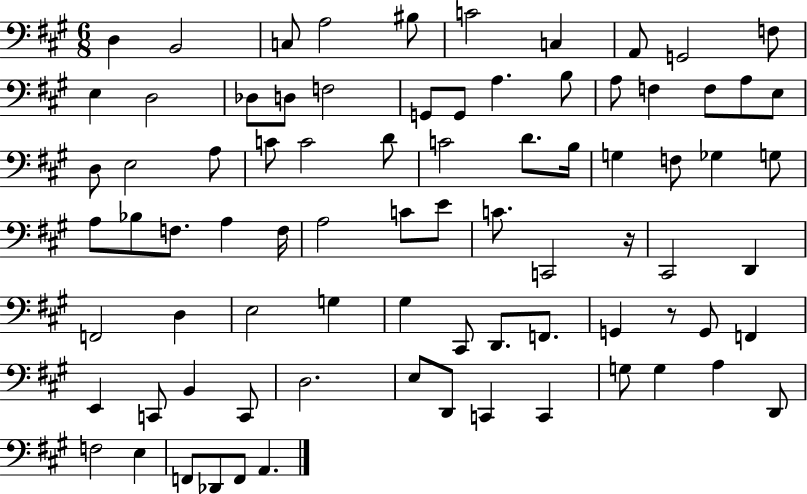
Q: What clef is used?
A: bass